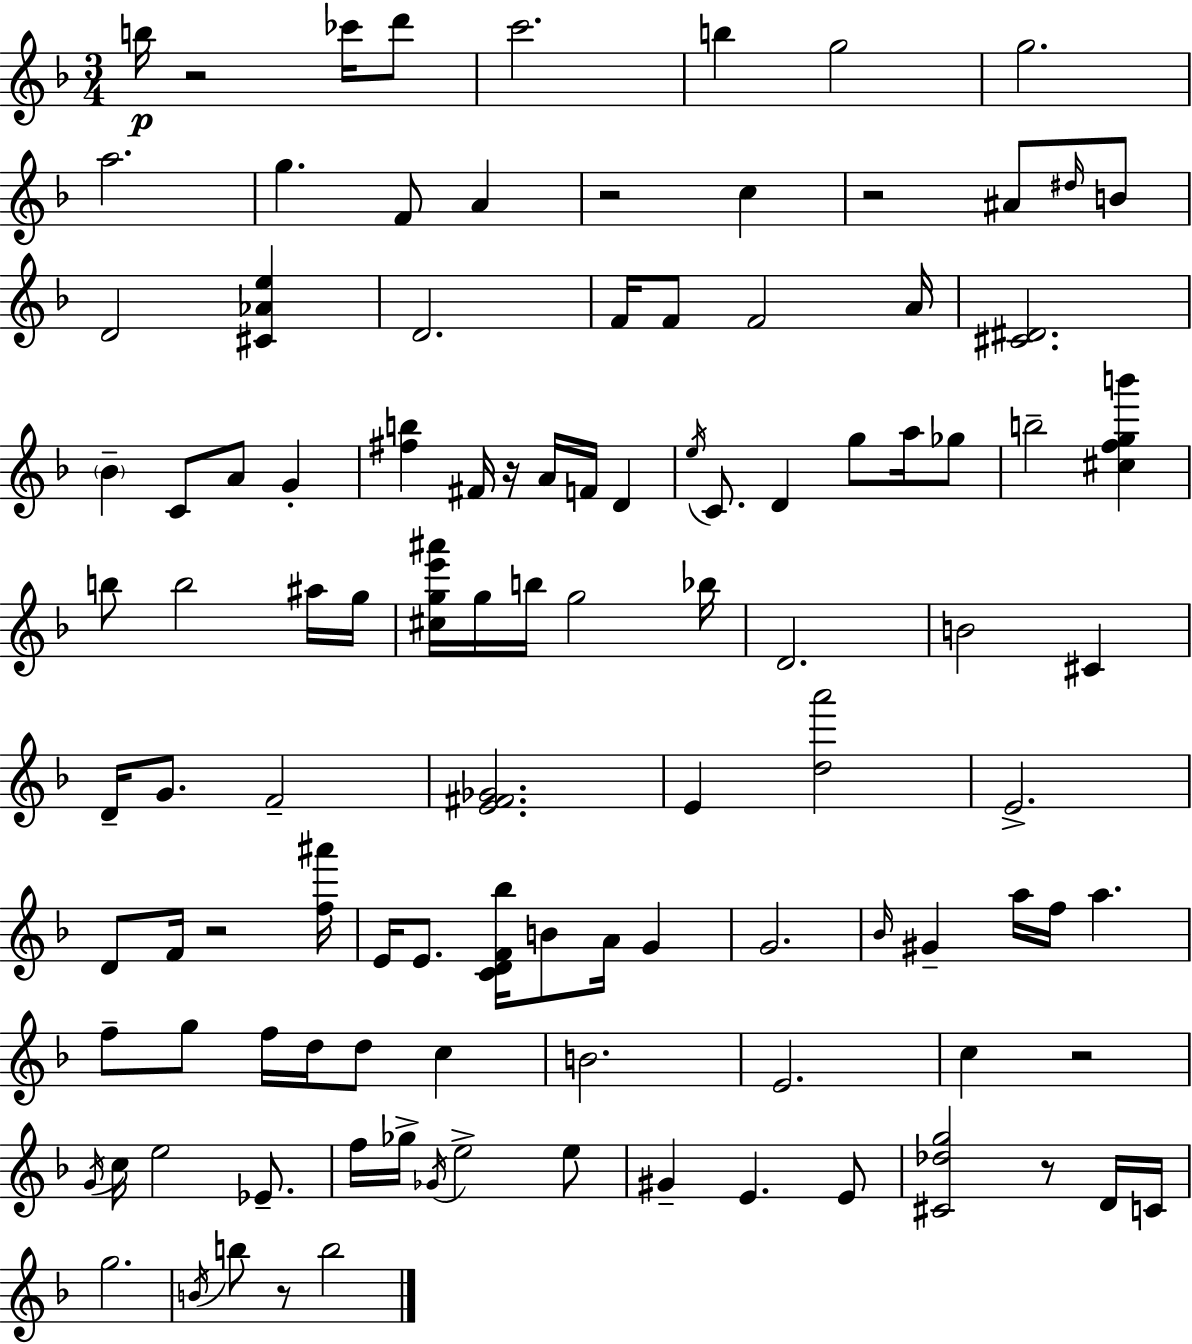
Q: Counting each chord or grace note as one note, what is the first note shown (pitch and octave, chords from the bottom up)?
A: B5